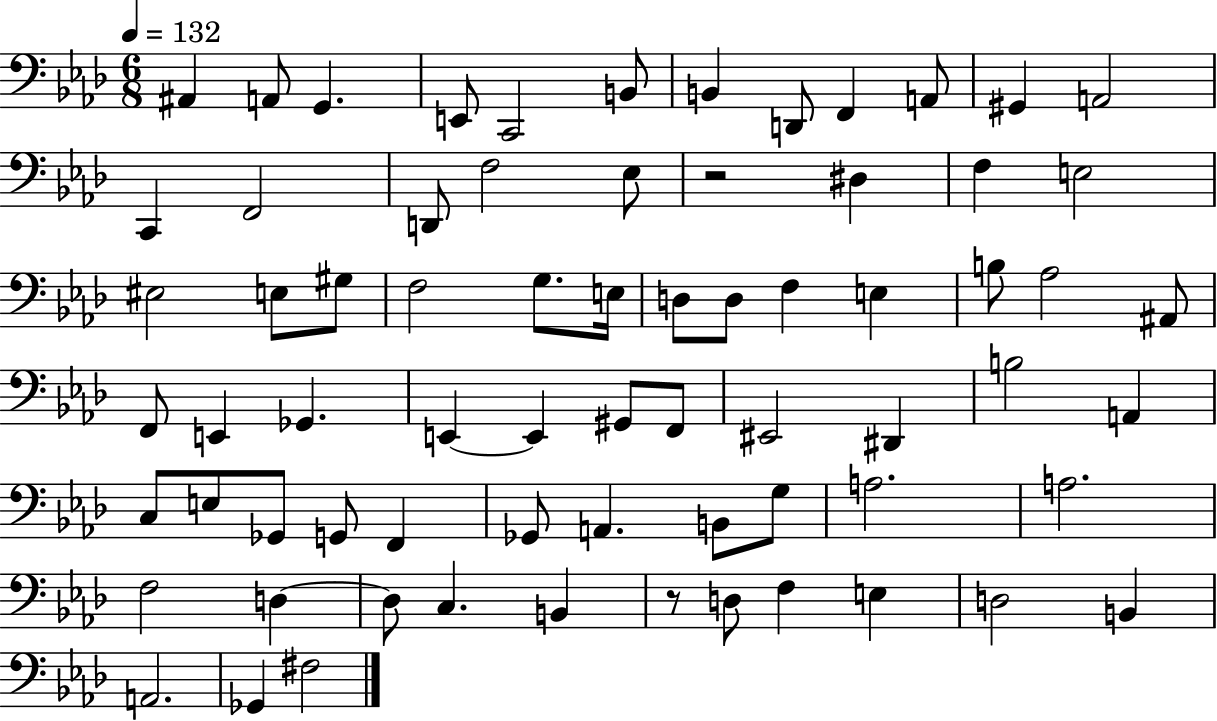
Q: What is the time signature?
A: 6/8